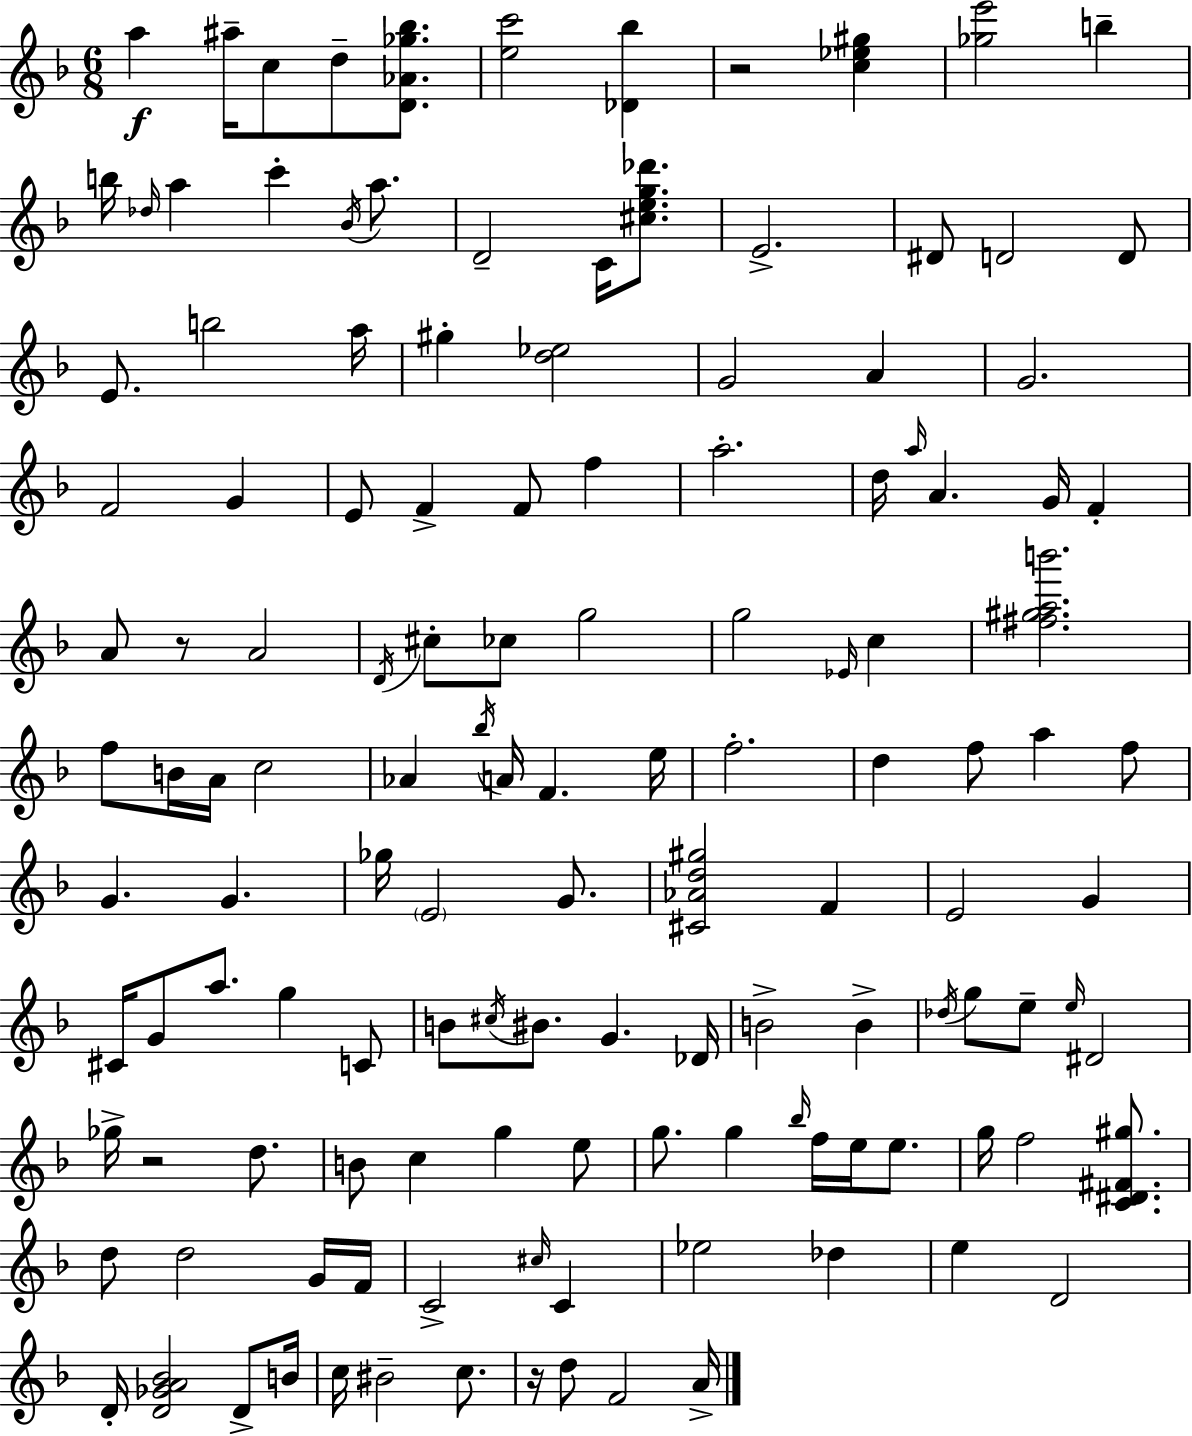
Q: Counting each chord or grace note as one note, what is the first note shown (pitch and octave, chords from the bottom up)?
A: A5